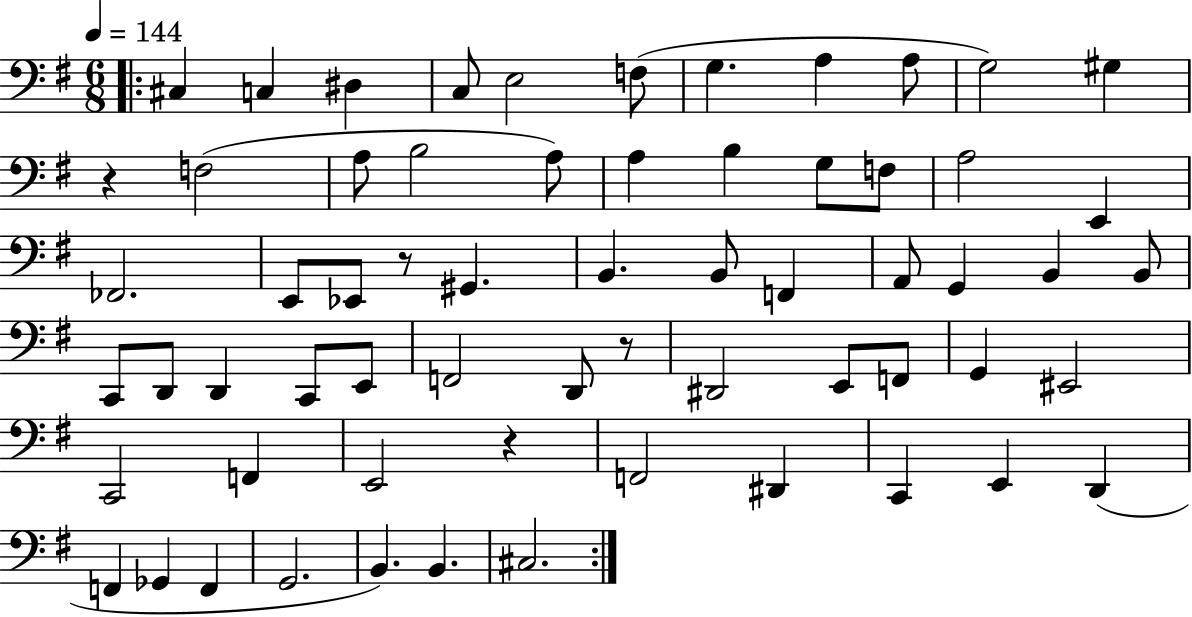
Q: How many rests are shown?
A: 4